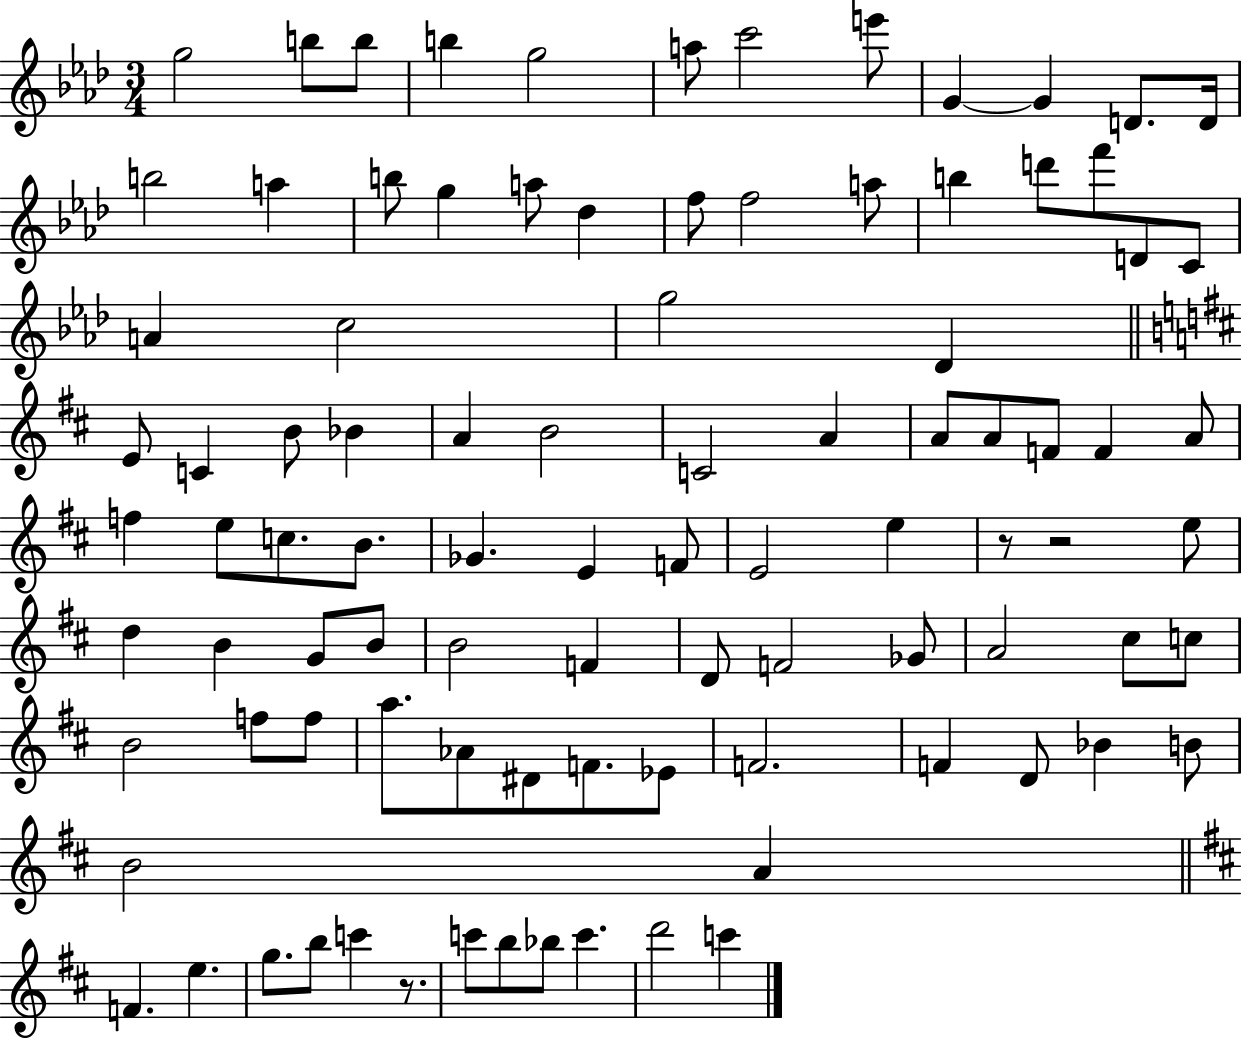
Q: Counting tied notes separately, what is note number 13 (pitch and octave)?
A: B5